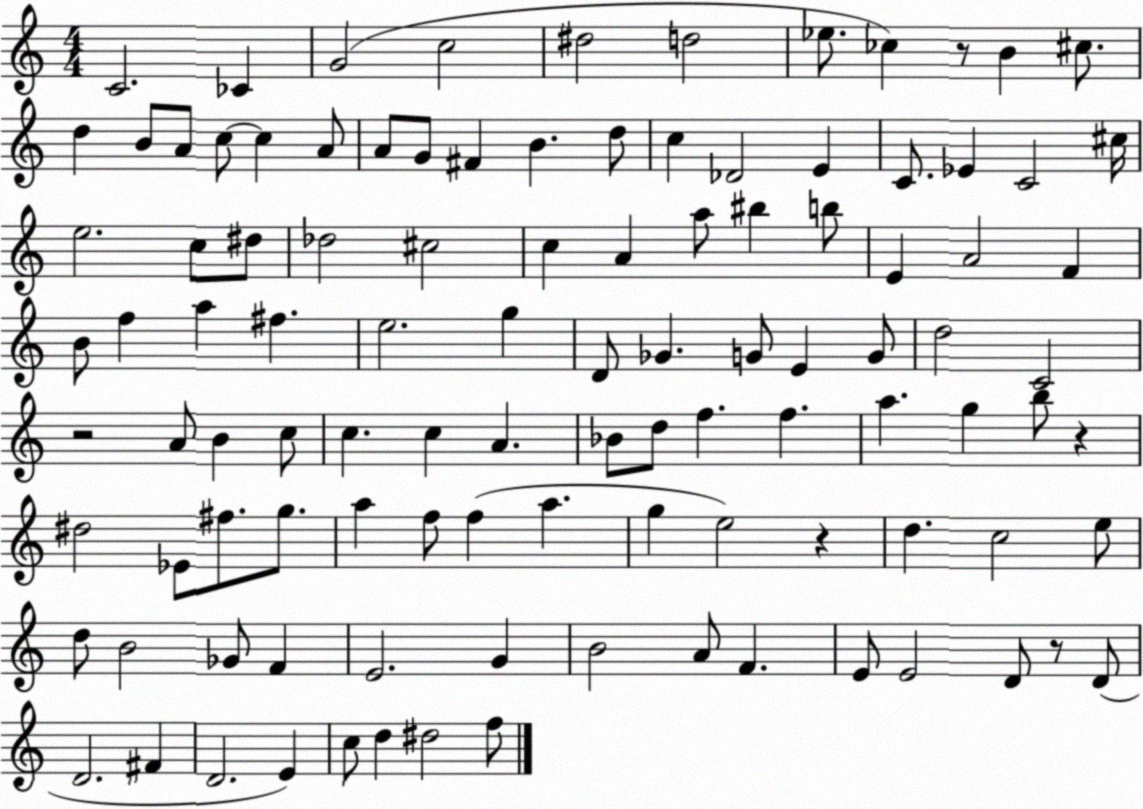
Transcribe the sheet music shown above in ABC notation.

X:1
T:
M:4/4
L:1/8
K:C
C6 _C2 | (G4 c4 | ^d4 =d4 | _e3/2 _c2) z B2 ^c3/2 |
d2 B A c- c2 A | A G ^F2 B3 d | c2 _D4 E2 | C3/2 _E2 C4 ^c/2 |
e6 c ^d | _d4 ^c4 | c2 A2 a ^b2 =b | E2 A4 F2 |
B f2 a2 ^f3 | e6 g2 | D _G3 =G E2 =G | d4 C4 |
z4 A B2 c | c3 c2 A3 | _B d f3 f3 | a3 g2 b z2 |
^d4 _E ^f3/2 g3/2 | a2 f (f2 a3 | g2 e4) z2 | d3 c4 e |
d B4 _G F2 | E6 G2 | B4 A F3 | E E4 D z (D |
D6 ^F2 | D6 E2) | c d2 ^d4 f |]